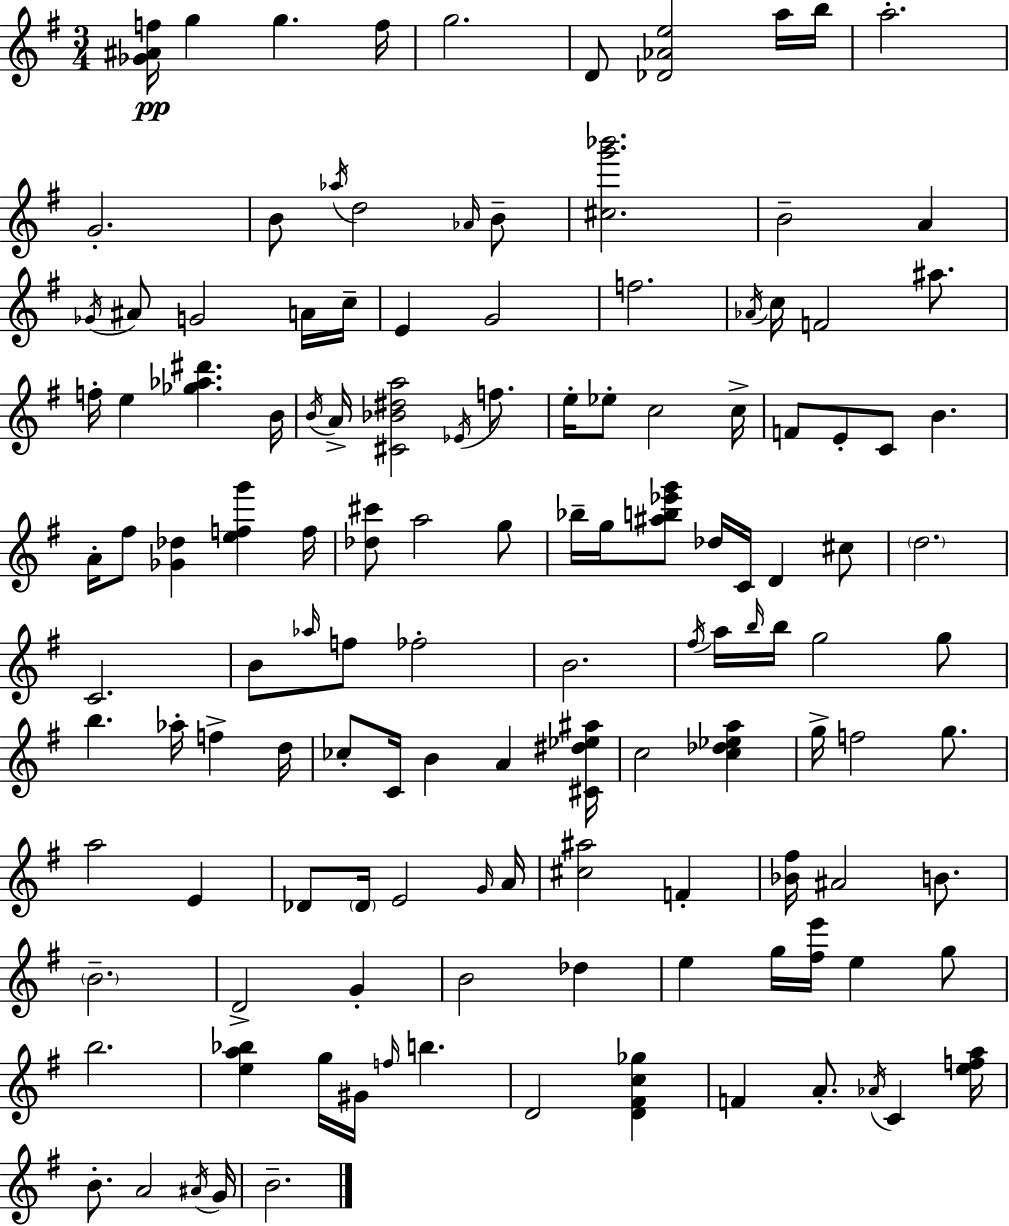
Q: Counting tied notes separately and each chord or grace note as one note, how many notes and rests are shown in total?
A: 130